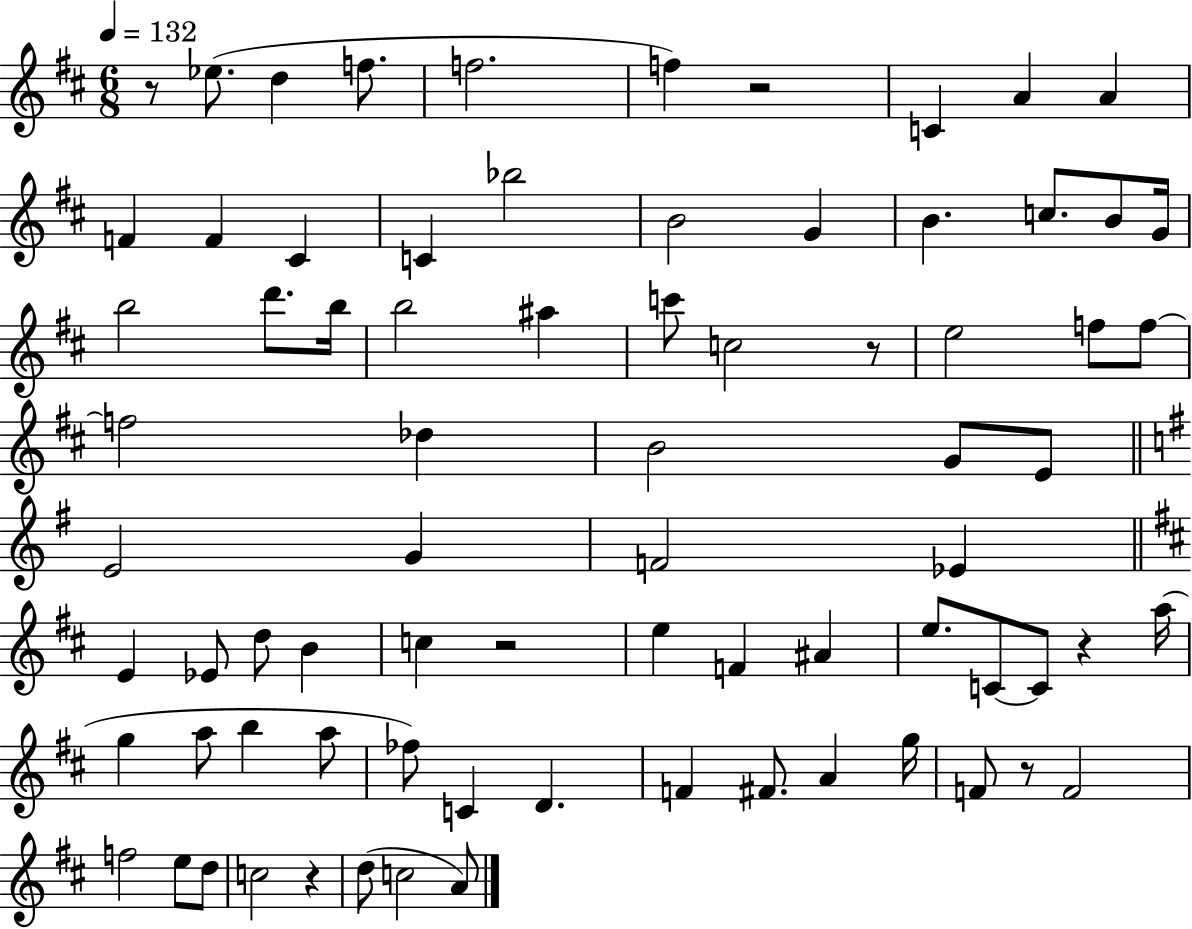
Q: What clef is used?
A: treble